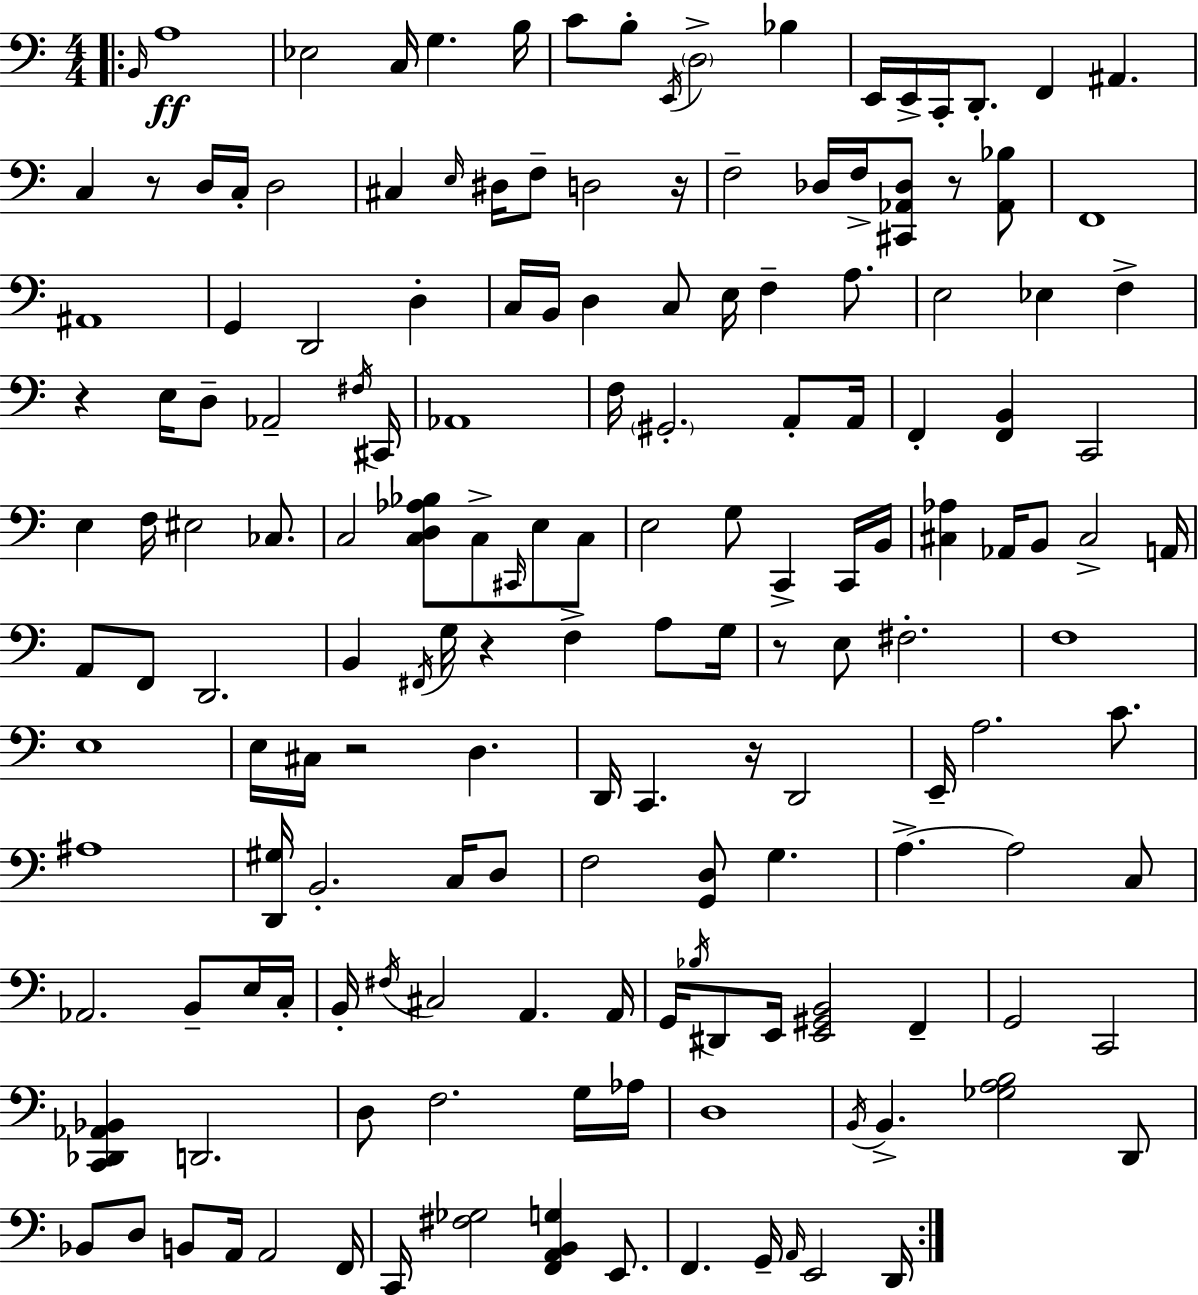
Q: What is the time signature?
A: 4/4